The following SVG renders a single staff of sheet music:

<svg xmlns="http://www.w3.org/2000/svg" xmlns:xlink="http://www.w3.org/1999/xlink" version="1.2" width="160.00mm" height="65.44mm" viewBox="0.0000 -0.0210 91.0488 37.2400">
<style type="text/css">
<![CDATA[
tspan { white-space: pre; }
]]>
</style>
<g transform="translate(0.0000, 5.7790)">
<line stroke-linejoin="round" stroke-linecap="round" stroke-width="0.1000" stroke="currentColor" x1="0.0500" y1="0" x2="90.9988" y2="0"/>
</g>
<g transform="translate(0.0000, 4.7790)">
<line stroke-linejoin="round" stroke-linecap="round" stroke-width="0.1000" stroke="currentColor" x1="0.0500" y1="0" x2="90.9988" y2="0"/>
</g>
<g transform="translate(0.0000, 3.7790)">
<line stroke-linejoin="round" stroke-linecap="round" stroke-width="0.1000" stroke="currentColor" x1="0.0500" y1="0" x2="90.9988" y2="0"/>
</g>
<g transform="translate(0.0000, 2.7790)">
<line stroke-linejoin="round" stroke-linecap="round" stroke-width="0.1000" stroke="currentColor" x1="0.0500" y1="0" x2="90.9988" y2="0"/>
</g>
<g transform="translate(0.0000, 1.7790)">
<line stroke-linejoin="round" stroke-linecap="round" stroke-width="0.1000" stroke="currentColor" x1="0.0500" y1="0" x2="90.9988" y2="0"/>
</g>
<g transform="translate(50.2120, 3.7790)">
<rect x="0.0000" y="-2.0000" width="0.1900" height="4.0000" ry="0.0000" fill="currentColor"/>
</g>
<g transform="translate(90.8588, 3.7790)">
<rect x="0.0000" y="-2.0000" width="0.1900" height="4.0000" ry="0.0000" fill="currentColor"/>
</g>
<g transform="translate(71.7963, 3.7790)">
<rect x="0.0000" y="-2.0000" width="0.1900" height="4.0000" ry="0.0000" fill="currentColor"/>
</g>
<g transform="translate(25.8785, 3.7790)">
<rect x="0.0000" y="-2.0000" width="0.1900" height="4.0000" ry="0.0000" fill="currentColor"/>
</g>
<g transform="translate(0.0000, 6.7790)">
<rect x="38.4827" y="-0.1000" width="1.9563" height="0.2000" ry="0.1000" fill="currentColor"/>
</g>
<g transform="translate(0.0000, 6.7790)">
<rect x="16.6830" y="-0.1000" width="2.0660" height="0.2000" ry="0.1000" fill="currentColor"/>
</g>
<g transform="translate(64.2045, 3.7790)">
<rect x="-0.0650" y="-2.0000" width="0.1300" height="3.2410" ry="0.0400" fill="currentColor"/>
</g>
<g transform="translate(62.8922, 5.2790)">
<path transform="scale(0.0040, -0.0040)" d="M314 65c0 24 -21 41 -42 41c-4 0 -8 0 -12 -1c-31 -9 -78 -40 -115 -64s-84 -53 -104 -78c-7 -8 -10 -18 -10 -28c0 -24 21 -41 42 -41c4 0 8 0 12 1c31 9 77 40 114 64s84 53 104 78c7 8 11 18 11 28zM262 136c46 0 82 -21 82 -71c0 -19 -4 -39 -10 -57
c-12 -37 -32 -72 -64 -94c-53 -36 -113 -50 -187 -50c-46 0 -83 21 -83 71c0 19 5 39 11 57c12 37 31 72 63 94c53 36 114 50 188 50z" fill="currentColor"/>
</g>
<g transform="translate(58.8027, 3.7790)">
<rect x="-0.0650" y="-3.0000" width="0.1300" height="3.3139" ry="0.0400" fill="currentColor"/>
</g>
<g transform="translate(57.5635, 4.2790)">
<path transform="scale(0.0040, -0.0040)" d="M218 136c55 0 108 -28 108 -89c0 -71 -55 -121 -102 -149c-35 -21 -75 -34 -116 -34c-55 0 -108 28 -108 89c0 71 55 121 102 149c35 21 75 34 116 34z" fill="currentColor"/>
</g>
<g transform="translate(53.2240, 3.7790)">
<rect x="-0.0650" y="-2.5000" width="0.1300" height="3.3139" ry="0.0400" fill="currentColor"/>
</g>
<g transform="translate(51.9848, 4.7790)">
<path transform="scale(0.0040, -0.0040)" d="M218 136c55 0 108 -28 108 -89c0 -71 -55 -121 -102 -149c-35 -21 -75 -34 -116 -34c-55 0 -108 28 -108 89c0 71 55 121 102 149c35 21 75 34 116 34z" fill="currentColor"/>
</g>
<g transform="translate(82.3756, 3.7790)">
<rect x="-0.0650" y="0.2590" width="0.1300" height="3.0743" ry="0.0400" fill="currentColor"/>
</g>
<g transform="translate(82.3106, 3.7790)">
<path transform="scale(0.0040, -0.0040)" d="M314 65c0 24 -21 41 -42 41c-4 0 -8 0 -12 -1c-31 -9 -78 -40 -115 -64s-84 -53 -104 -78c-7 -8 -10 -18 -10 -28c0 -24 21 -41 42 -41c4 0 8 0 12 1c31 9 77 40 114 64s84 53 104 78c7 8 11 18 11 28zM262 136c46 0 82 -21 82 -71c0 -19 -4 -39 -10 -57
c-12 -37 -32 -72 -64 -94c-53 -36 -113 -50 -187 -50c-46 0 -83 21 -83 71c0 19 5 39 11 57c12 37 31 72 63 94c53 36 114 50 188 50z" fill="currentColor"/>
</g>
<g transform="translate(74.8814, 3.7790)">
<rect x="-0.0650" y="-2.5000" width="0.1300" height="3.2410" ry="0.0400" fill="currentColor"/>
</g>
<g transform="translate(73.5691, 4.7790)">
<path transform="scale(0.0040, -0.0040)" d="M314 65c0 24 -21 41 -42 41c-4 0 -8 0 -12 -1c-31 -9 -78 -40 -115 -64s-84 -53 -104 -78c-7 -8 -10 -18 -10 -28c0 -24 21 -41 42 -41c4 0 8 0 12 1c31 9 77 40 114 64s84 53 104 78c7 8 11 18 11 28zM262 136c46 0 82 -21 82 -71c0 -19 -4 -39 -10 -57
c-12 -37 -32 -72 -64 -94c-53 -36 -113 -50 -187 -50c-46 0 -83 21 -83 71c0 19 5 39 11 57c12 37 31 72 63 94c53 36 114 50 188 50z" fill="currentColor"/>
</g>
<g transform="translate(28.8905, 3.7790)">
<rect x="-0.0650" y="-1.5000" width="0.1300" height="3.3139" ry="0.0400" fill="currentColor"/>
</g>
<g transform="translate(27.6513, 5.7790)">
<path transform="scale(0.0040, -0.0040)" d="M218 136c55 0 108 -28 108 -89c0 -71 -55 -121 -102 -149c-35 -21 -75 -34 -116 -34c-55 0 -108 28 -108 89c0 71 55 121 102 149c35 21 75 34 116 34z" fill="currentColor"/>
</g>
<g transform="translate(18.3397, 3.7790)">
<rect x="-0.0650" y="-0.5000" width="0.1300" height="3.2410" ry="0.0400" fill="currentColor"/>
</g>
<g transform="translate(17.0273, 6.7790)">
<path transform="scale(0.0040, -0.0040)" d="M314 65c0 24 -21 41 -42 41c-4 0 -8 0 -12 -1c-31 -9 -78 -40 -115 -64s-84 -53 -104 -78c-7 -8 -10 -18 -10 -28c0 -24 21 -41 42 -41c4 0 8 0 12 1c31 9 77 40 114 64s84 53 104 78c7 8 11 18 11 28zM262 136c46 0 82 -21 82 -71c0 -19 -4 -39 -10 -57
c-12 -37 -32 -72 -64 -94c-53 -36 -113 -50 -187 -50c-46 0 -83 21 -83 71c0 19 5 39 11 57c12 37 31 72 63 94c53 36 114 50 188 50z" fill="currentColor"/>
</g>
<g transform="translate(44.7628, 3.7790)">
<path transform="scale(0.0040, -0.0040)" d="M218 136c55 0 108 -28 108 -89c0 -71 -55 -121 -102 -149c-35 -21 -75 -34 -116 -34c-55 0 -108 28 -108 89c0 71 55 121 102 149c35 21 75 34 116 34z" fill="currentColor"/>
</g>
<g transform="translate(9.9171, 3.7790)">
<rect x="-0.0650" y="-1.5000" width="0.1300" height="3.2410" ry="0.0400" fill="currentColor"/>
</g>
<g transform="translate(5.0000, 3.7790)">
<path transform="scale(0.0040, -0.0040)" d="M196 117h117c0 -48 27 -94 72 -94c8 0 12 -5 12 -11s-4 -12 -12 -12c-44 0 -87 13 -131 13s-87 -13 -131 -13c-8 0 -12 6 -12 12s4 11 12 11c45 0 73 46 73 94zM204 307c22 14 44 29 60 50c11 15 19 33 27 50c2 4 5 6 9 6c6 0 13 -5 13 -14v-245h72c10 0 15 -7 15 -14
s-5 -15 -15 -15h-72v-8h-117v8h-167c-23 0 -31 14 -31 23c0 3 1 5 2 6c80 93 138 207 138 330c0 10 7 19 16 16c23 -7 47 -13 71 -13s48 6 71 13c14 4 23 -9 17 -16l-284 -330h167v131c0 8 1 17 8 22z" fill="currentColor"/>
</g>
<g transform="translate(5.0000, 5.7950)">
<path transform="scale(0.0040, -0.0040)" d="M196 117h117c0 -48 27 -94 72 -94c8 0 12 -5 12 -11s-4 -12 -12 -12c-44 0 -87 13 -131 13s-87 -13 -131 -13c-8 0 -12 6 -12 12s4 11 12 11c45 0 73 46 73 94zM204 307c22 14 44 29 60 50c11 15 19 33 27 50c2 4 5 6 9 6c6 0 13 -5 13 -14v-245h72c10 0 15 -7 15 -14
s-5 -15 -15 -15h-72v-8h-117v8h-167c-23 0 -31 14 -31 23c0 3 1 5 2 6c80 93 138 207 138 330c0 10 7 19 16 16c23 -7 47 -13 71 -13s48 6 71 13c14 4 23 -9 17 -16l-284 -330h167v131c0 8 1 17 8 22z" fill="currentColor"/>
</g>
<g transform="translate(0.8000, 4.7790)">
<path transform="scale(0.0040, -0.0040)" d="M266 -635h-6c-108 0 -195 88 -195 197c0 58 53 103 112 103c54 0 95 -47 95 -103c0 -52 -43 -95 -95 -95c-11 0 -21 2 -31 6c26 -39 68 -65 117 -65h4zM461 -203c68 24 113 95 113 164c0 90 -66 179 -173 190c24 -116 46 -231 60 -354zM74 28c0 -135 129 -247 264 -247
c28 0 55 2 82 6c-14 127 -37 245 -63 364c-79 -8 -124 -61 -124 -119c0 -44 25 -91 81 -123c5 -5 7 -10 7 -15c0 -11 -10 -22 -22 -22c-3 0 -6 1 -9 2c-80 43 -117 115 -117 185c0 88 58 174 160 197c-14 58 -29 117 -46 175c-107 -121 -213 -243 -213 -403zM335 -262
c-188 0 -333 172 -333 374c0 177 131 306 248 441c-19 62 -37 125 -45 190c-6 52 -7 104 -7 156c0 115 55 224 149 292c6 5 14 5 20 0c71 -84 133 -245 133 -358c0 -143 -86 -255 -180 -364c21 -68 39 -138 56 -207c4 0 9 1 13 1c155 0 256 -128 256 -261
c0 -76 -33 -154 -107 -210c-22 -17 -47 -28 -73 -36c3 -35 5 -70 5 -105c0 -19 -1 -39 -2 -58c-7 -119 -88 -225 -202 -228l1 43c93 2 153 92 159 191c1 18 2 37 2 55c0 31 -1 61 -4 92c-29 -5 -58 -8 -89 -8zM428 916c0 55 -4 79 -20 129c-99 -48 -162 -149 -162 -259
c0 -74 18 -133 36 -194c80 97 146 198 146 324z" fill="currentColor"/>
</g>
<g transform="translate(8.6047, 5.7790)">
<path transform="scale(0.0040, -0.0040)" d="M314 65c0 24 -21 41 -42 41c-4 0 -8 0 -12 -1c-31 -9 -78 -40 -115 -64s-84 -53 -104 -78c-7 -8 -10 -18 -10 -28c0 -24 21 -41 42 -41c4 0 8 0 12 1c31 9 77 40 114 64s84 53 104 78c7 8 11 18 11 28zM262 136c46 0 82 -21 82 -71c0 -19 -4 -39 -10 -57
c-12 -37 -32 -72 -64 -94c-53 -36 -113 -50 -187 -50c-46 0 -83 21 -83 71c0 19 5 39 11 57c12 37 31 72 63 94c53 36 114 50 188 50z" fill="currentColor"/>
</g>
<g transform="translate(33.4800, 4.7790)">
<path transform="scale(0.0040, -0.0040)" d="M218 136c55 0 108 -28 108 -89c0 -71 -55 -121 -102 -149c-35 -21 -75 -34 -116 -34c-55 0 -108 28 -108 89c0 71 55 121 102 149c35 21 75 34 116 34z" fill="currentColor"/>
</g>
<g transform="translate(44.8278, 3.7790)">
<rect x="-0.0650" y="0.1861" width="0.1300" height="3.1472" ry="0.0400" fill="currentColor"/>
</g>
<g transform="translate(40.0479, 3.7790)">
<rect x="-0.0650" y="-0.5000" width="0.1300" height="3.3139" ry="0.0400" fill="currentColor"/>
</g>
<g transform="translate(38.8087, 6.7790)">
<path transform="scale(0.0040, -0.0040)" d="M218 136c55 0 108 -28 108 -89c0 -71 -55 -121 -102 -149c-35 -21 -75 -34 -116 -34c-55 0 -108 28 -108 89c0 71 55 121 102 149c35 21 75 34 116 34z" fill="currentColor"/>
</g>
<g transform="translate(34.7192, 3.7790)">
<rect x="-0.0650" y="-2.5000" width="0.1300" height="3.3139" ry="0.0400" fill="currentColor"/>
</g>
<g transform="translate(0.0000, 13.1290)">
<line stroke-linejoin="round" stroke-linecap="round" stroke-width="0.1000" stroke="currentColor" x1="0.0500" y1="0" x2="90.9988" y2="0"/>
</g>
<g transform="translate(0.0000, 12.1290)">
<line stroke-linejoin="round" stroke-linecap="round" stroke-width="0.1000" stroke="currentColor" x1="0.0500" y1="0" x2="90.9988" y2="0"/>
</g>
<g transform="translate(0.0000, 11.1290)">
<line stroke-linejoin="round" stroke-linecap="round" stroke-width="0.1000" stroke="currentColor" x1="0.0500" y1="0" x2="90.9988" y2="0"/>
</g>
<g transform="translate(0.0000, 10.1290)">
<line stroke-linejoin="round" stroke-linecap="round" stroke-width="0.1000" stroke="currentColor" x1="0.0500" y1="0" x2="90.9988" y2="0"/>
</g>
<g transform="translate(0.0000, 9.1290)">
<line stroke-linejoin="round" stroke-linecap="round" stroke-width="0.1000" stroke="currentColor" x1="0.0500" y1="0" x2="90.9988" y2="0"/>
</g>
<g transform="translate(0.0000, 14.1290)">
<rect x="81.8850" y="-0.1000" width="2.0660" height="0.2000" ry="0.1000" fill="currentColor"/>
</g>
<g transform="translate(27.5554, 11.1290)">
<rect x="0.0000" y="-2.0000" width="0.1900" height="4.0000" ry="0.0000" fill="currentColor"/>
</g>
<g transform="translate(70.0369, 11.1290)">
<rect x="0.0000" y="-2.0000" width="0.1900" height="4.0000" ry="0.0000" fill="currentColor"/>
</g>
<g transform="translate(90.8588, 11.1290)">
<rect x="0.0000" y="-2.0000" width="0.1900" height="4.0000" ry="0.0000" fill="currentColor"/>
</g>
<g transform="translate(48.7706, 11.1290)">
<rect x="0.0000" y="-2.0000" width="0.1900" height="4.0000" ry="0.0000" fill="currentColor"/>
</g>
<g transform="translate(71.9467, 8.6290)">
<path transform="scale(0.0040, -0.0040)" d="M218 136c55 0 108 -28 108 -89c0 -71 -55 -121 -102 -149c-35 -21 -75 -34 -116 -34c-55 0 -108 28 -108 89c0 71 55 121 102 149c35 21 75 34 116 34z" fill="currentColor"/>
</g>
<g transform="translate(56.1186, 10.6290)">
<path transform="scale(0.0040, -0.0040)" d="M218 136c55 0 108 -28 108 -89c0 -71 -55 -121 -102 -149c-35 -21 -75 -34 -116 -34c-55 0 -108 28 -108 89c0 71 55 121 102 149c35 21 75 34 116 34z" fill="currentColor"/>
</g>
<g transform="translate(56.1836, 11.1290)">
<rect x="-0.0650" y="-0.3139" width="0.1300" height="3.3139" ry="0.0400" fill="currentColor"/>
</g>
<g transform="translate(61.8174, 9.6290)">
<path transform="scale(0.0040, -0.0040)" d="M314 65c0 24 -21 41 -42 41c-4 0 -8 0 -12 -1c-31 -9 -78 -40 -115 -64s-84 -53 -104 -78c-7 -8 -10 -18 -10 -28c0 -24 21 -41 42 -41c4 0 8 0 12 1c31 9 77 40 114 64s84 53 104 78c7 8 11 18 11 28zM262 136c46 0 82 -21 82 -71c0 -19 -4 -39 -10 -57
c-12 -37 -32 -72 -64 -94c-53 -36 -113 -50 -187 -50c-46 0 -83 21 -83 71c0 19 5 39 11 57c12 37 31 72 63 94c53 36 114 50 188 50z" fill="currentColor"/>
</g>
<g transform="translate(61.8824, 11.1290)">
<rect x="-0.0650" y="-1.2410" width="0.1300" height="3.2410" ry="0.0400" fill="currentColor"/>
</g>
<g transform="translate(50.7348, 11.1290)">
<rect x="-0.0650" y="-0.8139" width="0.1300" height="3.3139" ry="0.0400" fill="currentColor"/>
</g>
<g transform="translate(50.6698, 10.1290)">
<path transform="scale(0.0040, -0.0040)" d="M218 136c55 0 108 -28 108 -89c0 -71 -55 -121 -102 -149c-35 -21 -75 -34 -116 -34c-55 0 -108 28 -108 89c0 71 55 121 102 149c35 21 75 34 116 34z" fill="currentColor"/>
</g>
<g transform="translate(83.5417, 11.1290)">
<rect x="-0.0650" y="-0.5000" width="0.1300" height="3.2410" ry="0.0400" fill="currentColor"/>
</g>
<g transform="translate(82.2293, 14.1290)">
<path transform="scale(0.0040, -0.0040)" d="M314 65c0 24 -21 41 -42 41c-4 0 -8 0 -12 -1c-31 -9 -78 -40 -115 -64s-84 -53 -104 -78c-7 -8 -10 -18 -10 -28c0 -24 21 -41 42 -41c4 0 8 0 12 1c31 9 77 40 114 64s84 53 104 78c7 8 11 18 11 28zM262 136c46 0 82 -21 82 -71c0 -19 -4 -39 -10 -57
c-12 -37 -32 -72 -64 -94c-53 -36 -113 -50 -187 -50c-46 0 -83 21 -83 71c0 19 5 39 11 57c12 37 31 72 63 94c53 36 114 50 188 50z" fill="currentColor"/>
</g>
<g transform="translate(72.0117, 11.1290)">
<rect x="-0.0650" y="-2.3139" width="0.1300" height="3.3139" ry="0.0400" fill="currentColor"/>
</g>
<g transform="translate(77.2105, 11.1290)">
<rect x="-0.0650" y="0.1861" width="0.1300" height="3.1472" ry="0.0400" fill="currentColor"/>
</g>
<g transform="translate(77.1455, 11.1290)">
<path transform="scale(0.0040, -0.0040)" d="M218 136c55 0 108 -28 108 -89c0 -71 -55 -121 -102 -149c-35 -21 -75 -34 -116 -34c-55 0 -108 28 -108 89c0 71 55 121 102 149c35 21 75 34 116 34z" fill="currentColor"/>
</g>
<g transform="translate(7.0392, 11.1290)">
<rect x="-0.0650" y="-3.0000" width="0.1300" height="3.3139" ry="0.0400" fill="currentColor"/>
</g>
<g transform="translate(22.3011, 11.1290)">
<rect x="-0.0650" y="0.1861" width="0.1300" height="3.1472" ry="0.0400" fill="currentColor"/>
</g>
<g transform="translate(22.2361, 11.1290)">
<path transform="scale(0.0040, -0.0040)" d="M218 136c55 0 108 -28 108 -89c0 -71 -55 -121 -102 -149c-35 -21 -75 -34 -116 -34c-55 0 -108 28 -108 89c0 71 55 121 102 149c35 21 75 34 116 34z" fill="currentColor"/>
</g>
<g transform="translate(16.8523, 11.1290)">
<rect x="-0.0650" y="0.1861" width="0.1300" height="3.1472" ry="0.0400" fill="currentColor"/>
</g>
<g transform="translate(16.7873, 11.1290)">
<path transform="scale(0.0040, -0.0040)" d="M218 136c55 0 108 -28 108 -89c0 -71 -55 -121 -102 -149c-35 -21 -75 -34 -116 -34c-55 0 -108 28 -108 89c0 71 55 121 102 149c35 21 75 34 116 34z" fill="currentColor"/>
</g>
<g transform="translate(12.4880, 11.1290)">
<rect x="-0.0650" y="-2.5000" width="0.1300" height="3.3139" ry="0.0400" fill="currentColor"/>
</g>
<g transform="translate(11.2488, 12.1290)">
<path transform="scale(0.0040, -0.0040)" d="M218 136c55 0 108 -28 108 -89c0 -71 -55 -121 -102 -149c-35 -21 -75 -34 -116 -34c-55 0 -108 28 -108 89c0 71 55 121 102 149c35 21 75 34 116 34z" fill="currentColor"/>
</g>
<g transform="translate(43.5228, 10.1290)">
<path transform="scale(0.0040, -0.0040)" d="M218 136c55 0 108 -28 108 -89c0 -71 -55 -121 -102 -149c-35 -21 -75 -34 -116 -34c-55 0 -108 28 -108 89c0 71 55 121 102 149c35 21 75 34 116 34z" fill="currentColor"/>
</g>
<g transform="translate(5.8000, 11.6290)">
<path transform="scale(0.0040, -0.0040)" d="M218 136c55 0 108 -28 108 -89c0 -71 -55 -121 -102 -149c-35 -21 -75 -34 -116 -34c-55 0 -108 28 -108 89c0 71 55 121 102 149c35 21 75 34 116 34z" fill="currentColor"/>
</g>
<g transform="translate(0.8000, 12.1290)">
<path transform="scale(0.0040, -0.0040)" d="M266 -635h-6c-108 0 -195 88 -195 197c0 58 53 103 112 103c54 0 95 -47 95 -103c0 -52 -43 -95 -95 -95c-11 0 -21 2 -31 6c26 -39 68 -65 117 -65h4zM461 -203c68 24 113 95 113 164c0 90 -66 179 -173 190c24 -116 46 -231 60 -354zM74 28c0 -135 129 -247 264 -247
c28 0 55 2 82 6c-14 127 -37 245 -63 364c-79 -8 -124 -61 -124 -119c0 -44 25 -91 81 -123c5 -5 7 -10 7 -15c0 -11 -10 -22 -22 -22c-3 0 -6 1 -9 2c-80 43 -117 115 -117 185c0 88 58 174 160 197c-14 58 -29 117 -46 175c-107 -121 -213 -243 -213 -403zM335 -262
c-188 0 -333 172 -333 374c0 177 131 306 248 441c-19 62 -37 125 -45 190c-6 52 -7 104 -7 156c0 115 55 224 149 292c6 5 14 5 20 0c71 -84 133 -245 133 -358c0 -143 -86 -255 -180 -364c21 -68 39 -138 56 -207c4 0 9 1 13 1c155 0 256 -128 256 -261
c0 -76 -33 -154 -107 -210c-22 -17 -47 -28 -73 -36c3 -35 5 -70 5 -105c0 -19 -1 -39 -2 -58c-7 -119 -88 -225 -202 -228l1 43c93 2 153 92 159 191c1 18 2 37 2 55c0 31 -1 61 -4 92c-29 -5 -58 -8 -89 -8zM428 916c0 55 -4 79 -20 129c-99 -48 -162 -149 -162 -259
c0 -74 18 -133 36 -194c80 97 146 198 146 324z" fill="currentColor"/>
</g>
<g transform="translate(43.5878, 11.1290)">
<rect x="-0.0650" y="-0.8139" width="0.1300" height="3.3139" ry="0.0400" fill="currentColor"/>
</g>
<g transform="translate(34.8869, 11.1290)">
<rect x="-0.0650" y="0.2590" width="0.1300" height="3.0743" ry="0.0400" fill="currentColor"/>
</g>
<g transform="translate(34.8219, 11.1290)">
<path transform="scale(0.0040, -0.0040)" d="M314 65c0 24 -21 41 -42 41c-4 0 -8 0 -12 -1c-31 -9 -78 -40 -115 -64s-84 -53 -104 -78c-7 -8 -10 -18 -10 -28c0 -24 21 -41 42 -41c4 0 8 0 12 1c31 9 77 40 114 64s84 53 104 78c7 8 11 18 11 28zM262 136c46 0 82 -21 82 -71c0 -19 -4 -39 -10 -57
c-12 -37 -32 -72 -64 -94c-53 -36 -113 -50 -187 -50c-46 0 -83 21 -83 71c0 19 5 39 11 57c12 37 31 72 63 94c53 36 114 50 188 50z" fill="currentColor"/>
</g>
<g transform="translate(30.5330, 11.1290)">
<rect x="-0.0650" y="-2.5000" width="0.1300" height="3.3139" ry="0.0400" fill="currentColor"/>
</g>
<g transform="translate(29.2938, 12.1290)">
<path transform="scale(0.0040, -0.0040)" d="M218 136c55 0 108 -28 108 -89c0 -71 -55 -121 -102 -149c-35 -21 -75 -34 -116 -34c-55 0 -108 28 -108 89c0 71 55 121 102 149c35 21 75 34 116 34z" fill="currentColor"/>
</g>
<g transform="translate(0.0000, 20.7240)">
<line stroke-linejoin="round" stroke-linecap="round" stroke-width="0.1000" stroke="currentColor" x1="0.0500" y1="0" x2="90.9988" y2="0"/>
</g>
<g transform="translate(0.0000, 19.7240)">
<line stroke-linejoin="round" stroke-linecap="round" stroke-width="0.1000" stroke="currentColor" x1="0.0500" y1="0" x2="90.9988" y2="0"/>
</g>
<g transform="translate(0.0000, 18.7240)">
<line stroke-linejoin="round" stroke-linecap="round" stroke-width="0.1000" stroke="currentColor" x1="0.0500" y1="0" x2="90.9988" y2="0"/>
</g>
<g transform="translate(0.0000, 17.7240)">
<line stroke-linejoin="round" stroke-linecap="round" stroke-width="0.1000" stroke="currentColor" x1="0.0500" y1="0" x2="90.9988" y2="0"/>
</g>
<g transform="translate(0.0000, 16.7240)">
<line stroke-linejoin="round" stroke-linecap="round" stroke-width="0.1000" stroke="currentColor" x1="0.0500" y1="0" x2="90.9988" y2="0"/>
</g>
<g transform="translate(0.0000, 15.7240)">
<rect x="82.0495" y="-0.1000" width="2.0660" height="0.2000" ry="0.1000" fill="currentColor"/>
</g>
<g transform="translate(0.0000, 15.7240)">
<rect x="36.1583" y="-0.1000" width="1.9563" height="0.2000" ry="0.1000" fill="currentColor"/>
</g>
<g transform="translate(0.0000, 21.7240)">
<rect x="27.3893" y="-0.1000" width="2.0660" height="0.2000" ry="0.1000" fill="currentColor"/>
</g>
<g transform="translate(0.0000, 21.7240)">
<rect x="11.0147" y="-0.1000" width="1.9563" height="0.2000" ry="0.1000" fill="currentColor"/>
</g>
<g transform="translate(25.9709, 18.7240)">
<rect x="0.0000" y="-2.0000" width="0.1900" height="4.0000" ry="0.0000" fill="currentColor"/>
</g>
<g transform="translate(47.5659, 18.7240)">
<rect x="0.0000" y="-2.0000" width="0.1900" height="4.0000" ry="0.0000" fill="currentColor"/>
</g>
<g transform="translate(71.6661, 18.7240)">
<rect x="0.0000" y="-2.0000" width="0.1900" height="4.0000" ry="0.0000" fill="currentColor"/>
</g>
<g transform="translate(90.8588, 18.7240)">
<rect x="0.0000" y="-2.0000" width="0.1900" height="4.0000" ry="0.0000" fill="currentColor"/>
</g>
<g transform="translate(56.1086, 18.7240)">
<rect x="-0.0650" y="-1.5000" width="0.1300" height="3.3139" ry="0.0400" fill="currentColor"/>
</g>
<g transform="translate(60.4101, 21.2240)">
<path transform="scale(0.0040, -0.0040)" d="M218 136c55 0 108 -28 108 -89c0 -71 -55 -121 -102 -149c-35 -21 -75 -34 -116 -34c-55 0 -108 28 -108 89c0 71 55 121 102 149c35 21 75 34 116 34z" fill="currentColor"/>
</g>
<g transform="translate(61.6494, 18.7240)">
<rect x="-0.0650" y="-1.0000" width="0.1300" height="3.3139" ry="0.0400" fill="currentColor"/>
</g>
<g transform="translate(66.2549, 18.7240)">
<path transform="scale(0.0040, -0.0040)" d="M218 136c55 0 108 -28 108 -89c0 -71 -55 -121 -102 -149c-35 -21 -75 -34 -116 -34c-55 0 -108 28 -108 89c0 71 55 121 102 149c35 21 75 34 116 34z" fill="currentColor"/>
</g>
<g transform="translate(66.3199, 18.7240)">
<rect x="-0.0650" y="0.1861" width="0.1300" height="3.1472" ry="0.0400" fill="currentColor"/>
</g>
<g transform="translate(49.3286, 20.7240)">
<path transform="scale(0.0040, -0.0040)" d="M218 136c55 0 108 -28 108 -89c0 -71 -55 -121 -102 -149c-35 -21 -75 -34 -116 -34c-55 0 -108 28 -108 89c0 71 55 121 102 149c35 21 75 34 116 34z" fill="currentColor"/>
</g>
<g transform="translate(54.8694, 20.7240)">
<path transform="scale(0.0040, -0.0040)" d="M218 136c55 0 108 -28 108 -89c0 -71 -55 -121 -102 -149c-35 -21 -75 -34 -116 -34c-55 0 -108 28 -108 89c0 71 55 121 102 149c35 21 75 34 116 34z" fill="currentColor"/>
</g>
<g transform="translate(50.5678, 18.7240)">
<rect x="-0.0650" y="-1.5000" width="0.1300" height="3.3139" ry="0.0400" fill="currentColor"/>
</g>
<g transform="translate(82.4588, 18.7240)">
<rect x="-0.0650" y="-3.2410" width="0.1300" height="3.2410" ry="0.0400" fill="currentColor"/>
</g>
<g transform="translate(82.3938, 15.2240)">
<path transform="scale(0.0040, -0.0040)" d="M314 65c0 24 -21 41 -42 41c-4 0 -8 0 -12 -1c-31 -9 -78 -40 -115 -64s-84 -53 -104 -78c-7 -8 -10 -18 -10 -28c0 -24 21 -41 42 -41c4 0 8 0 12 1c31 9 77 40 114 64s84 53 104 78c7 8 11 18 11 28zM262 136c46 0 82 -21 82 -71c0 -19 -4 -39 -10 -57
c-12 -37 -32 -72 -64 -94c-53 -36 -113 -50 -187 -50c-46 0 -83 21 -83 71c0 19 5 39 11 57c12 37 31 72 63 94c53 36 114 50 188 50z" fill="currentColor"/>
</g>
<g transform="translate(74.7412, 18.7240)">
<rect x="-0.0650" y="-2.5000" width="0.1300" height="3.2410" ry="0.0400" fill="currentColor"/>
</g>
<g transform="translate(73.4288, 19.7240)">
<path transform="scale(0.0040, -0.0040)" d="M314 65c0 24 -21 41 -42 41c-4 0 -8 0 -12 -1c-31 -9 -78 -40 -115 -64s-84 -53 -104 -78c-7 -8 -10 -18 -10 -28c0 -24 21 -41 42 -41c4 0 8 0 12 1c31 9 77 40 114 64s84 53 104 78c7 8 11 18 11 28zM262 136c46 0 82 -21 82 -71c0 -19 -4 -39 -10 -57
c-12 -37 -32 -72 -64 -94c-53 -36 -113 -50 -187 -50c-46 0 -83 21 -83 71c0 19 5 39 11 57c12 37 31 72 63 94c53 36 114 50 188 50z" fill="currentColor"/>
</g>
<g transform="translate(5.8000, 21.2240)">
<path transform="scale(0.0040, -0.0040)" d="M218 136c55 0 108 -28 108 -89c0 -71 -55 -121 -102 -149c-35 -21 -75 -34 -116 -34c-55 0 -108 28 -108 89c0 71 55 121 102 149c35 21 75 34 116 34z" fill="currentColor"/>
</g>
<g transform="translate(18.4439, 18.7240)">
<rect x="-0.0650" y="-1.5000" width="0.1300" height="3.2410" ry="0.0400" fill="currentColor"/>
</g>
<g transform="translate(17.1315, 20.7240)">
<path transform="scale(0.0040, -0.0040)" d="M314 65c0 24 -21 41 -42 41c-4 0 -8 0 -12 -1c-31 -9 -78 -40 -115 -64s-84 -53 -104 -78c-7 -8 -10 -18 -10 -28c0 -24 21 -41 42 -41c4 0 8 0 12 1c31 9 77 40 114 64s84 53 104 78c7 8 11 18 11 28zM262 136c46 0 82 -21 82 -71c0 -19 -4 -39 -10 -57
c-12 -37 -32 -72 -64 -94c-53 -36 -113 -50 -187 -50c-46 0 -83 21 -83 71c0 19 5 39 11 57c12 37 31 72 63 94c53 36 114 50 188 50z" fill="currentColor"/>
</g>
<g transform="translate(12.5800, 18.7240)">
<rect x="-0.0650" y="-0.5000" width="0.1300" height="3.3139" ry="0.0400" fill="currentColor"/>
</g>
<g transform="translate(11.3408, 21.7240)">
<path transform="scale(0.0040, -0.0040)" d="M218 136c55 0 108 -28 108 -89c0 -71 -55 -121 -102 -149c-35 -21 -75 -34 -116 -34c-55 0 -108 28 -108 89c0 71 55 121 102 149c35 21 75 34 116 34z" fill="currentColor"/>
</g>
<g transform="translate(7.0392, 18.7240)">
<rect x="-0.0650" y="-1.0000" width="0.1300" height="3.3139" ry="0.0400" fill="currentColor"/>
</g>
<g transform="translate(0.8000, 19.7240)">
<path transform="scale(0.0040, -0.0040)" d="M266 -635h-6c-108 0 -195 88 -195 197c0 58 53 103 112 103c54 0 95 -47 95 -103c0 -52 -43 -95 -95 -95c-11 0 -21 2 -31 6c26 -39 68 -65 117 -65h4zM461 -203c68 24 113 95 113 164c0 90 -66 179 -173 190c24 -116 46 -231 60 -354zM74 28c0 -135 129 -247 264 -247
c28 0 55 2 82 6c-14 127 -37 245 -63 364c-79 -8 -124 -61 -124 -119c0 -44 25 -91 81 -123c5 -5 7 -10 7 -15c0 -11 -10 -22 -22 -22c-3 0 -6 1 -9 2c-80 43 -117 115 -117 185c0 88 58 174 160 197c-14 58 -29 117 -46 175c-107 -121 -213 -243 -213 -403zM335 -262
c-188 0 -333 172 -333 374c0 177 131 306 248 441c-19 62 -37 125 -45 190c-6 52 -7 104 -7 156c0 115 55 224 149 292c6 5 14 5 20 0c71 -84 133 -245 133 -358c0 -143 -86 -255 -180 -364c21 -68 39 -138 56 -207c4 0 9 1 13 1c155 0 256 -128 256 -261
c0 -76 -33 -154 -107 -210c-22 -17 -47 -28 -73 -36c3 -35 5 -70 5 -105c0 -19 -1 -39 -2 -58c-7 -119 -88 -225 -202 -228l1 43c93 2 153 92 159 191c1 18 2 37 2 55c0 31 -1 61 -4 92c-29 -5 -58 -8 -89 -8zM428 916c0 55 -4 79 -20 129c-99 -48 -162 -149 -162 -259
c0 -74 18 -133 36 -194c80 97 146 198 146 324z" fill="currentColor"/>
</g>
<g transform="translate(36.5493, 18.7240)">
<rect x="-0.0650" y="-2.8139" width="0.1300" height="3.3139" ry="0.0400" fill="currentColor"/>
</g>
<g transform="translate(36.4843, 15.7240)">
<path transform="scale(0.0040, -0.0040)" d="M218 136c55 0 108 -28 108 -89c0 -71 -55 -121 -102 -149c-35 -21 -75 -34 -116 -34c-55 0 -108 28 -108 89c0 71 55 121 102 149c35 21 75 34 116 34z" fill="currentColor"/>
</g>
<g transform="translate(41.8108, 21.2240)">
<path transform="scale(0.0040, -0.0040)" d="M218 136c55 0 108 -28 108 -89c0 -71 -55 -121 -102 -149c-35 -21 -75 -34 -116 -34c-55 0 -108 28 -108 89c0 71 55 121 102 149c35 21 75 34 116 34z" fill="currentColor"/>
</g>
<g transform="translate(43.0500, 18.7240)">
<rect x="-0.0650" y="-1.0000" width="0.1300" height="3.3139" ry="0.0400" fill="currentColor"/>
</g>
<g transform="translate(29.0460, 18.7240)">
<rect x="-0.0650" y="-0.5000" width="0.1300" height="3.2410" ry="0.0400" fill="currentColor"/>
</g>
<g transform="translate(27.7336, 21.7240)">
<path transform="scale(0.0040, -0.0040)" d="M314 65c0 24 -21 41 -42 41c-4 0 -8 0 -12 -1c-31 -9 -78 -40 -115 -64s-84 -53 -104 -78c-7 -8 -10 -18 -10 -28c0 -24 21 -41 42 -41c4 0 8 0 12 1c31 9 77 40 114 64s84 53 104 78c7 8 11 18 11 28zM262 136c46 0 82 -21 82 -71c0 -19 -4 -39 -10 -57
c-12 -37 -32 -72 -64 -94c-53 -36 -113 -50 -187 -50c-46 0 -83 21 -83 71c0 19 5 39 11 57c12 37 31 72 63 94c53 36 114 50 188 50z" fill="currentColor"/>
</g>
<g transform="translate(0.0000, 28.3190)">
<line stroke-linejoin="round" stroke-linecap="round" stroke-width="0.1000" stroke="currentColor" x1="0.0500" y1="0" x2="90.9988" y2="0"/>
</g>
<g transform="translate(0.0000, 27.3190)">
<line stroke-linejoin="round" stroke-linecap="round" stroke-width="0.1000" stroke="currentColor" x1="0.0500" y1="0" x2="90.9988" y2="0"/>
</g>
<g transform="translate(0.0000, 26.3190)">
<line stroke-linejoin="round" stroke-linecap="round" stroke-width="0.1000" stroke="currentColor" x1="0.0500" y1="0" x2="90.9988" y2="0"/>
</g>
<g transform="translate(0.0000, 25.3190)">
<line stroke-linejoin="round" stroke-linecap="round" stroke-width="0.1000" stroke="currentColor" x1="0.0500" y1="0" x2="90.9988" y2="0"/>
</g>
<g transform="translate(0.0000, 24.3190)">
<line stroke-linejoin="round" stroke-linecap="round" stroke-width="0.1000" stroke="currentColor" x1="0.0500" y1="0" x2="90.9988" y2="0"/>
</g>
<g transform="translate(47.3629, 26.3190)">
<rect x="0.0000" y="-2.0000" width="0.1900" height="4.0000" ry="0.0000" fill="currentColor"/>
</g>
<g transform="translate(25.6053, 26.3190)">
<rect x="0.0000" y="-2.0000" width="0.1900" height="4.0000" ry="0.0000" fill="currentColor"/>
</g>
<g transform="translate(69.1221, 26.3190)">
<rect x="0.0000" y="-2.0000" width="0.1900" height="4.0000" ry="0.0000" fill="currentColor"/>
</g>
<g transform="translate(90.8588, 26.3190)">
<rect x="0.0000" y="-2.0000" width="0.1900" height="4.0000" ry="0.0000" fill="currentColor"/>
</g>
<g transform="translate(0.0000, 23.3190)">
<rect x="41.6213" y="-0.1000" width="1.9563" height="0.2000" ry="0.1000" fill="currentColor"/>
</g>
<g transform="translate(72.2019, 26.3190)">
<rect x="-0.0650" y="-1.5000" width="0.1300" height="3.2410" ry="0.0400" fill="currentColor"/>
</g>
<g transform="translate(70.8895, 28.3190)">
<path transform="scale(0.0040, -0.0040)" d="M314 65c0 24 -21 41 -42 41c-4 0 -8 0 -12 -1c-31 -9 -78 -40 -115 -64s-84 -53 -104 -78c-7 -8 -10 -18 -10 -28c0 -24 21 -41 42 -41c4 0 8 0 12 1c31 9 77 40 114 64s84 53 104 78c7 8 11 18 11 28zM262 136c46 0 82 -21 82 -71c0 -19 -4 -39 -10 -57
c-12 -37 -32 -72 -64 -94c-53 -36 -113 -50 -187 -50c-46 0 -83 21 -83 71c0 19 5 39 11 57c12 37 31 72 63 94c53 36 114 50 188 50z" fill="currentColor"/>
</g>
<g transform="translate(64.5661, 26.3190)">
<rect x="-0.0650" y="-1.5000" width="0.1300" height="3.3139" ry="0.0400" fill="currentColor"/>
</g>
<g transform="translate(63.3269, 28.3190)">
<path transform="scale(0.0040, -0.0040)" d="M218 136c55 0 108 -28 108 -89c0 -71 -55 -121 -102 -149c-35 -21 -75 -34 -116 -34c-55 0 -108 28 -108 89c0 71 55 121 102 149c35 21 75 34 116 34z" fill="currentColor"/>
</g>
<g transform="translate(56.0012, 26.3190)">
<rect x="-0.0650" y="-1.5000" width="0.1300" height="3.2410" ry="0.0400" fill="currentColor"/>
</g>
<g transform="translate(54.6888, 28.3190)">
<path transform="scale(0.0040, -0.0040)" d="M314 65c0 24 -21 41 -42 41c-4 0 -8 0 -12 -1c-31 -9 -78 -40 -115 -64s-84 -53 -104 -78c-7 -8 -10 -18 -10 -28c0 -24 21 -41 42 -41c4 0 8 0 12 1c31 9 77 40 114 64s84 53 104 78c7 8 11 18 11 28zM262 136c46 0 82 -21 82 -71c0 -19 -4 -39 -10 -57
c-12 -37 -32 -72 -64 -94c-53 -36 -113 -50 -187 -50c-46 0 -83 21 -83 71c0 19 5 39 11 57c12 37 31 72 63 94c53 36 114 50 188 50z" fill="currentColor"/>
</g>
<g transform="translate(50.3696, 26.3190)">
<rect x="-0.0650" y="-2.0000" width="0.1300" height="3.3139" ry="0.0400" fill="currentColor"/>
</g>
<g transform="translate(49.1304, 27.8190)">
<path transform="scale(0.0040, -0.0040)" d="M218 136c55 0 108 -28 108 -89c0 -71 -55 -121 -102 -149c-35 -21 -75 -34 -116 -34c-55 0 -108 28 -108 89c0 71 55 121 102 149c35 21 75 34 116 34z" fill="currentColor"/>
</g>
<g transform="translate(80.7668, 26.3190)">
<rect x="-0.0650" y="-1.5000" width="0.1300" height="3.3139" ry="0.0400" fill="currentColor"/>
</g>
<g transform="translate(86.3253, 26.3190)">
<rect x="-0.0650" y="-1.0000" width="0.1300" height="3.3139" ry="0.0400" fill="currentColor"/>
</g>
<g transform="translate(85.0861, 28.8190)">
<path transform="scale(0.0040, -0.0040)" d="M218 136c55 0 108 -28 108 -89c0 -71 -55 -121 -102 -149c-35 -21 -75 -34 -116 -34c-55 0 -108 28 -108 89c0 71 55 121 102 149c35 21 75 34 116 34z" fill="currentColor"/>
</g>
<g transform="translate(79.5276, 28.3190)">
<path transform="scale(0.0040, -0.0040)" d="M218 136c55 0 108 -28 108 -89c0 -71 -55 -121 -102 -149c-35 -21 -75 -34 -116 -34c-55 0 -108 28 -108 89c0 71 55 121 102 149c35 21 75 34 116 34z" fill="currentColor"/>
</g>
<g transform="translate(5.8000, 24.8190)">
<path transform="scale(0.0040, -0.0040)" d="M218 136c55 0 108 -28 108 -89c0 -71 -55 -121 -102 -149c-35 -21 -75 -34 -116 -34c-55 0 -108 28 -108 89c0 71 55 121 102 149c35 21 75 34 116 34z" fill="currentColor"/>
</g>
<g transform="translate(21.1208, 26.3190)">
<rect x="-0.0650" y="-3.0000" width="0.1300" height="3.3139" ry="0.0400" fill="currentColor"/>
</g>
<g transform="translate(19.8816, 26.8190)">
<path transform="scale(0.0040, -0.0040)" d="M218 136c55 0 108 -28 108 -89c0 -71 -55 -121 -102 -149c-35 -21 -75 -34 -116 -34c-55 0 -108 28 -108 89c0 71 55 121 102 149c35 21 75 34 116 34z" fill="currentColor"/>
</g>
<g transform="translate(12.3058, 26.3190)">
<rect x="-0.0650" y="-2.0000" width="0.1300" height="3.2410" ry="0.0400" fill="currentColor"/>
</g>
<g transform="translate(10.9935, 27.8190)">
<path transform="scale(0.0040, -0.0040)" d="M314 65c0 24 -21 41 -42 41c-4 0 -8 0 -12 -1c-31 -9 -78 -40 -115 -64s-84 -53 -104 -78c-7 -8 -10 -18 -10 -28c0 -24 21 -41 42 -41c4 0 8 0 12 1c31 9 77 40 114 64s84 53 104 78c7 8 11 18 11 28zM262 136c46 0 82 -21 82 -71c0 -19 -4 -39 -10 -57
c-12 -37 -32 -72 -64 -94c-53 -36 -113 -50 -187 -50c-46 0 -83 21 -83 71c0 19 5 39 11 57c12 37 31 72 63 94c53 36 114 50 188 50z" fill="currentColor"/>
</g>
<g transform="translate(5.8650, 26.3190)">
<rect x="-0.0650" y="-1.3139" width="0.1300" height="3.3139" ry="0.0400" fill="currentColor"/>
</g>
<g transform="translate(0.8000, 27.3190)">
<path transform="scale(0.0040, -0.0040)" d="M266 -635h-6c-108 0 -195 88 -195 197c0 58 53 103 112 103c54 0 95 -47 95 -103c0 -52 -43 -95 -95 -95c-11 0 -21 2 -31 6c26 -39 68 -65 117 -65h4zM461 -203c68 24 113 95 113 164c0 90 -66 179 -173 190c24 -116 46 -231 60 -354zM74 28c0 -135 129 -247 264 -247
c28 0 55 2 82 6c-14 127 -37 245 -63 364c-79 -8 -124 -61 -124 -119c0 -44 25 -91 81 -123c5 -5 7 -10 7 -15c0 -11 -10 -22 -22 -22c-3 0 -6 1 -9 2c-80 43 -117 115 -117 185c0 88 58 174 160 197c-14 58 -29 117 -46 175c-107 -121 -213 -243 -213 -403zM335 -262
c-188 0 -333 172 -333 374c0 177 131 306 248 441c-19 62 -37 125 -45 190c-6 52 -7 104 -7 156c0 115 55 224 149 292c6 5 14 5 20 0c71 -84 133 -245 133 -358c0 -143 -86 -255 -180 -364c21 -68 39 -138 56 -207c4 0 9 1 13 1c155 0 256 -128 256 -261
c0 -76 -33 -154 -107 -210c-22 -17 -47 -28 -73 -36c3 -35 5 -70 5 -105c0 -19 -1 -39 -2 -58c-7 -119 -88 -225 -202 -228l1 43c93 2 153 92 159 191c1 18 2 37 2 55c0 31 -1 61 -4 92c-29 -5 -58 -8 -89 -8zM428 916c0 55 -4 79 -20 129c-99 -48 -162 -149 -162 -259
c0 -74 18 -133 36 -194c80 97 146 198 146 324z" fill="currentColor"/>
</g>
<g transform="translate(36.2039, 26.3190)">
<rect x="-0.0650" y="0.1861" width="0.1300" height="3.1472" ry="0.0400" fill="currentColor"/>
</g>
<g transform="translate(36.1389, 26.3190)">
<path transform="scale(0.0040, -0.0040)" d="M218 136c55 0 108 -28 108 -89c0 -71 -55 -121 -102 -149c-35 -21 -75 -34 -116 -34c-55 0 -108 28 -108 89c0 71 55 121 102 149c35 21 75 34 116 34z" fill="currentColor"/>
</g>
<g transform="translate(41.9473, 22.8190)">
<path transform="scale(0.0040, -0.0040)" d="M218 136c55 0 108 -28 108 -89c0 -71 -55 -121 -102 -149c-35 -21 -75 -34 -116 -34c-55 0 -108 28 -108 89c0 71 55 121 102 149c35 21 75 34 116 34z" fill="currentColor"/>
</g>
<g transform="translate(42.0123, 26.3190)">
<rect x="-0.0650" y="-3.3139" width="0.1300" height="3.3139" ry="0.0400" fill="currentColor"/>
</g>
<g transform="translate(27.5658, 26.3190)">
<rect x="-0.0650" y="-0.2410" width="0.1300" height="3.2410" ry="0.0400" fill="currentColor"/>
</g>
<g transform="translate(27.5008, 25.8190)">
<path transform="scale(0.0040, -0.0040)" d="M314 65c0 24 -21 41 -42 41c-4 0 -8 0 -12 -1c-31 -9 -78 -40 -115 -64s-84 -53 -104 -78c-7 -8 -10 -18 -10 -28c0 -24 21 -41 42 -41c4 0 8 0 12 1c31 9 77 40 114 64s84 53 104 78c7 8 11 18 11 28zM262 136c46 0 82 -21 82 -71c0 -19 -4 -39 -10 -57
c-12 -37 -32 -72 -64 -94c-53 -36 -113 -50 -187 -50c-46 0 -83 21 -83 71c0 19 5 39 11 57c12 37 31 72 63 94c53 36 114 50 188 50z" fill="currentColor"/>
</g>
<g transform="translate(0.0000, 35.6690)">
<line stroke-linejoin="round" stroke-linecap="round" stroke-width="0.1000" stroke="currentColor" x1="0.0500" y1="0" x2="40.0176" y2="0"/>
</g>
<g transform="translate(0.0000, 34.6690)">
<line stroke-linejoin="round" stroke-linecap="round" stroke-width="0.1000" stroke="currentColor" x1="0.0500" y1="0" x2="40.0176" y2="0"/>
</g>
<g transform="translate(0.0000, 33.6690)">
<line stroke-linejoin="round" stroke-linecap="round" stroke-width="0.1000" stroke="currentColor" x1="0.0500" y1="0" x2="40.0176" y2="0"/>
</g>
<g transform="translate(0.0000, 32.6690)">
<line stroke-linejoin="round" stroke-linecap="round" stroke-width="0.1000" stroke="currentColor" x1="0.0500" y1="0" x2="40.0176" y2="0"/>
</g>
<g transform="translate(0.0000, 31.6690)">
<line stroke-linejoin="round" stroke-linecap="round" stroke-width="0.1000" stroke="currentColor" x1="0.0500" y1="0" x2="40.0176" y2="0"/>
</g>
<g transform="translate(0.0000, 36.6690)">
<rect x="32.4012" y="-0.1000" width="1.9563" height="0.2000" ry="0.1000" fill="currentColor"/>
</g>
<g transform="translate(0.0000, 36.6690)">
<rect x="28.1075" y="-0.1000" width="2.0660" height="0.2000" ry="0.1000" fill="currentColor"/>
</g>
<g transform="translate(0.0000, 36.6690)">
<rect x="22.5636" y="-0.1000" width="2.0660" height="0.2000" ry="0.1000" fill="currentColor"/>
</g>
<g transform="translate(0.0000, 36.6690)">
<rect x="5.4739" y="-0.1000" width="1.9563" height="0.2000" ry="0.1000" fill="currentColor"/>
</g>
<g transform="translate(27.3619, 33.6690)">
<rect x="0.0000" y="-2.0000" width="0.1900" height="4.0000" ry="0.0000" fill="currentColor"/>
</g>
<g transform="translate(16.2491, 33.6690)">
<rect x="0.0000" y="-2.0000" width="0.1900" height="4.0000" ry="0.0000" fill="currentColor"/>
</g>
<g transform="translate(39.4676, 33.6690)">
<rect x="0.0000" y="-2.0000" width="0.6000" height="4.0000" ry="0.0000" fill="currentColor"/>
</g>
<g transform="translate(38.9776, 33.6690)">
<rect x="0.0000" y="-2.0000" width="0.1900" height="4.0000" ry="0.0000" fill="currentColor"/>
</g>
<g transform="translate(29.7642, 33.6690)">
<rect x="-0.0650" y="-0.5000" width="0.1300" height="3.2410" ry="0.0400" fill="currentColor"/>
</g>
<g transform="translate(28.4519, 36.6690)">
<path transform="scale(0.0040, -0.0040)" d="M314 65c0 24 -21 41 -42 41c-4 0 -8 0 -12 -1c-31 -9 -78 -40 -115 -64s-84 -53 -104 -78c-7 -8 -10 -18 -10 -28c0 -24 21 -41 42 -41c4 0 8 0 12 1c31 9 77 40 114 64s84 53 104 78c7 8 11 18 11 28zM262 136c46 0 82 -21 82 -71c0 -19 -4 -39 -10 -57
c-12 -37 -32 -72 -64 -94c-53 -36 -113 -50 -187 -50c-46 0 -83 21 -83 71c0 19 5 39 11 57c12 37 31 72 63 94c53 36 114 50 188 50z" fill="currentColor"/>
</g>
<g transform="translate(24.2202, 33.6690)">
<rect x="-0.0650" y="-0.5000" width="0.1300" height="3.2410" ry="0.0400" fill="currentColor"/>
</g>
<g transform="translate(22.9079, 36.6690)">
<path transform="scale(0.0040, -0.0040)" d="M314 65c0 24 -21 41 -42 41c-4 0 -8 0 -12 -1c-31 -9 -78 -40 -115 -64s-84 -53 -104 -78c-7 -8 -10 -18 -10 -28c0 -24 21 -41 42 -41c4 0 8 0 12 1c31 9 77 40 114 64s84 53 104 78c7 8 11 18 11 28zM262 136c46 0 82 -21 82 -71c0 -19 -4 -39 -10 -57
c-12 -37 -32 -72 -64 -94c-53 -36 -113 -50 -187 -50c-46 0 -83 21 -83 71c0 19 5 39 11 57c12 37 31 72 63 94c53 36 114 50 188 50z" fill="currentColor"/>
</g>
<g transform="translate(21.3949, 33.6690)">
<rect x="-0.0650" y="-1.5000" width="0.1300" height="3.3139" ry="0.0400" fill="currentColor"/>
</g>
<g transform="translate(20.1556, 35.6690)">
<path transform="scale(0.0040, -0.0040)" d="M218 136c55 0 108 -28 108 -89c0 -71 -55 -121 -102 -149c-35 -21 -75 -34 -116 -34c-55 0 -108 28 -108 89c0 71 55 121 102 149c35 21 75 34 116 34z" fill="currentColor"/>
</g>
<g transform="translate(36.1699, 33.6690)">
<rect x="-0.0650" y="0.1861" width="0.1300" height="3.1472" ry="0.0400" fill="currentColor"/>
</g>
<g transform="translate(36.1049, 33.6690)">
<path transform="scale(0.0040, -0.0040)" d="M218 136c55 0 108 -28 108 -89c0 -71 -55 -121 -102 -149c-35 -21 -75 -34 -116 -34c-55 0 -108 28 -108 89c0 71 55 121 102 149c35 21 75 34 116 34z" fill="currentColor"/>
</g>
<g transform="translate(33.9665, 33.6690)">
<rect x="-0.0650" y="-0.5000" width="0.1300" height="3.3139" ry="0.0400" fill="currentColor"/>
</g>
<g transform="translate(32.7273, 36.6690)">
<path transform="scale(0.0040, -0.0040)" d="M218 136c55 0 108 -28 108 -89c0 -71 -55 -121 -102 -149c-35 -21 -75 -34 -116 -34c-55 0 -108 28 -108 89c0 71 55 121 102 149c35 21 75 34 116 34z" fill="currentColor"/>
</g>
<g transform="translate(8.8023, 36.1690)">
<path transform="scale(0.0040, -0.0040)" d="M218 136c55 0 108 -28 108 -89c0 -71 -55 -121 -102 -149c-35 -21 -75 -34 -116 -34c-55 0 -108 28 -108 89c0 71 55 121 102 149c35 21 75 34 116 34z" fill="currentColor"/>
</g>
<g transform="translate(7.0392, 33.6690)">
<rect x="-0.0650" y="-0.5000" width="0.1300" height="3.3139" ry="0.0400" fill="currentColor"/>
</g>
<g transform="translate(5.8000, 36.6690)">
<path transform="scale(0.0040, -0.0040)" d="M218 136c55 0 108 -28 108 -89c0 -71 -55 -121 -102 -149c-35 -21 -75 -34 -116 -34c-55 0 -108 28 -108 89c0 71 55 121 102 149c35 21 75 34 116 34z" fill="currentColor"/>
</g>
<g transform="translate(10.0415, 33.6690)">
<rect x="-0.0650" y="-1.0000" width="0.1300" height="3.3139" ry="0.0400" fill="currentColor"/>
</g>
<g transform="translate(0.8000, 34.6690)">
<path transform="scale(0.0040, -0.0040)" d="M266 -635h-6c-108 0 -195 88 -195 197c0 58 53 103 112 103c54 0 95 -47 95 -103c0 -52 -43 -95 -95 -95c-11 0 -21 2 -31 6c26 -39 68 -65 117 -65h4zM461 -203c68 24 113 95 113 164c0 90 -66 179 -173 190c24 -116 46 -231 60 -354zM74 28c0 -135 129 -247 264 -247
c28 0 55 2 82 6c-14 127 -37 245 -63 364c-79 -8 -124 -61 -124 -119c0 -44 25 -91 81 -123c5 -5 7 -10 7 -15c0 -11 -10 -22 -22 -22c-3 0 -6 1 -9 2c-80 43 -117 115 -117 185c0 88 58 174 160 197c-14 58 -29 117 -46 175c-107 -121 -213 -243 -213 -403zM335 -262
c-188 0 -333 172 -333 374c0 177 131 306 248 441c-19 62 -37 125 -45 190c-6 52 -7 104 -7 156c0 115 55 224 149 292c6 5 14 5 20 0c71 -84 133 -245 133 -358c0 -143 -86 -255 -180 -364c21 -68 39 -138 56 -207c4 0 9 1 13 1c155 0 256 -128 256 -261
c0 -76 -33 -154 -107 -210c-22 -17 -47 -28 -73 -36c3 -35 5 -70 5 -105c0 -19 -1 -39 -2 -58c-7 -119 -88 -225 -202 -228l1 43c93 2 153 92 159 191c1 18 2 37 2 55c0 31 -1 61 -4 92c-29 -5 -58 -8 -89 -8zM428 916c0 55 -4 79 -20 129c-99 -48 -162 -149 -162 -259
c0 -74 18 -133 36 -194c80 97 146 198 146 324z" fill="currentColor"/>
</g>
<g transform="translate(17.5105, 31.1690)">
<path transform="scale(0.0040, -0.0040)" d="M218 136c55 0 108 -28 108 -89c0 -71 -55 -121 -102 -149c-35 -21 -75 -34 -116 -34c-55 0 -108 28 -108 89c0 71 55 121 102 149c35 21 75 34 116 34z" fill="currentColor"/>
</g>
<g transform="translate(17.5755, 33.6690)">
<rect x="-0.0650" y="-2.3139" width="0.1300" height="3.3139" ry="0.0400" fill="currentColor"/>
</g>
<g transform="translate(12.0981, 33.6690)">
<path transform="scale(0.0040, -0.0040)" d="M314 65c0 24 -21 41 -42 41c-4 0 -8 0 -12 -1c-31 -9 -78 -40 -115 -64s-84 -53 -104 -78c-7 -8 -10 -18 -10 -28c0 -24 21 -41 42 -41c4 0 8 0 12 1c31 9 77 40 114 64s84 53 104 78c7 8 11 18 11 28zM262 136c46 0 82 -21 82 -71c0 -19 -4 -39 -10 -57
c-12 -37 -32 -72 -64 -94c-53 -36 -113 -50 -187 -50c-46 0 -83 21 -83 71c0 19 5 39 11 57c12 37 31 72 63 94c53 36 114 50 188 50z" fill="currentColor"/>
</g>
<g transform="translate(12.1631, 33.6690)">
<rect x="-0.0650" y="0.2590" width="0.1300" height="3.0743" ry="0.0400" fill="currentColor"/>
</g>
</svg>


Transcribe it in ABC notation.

X:1
T:
M:4/4
L:1/8
K:C
E4 C4 | E2 G2 C2 B2 | G2 A2 F4 | G4 B4 |
A2 G2 B2 B2 | G2 B4 d2 | d2 c2 e4 | g2 B2 C4 |
D2 C2 E4 | C4 a2 D2 | E2 E2 D2 B2 | G4 b4 |
e2 F4 A2 | c4 B2 b2 | F2 E4 E2 | E4 E2 D2 |
C2 D2 B4 | g2 E2 C4 | C4 C2 B2 |]